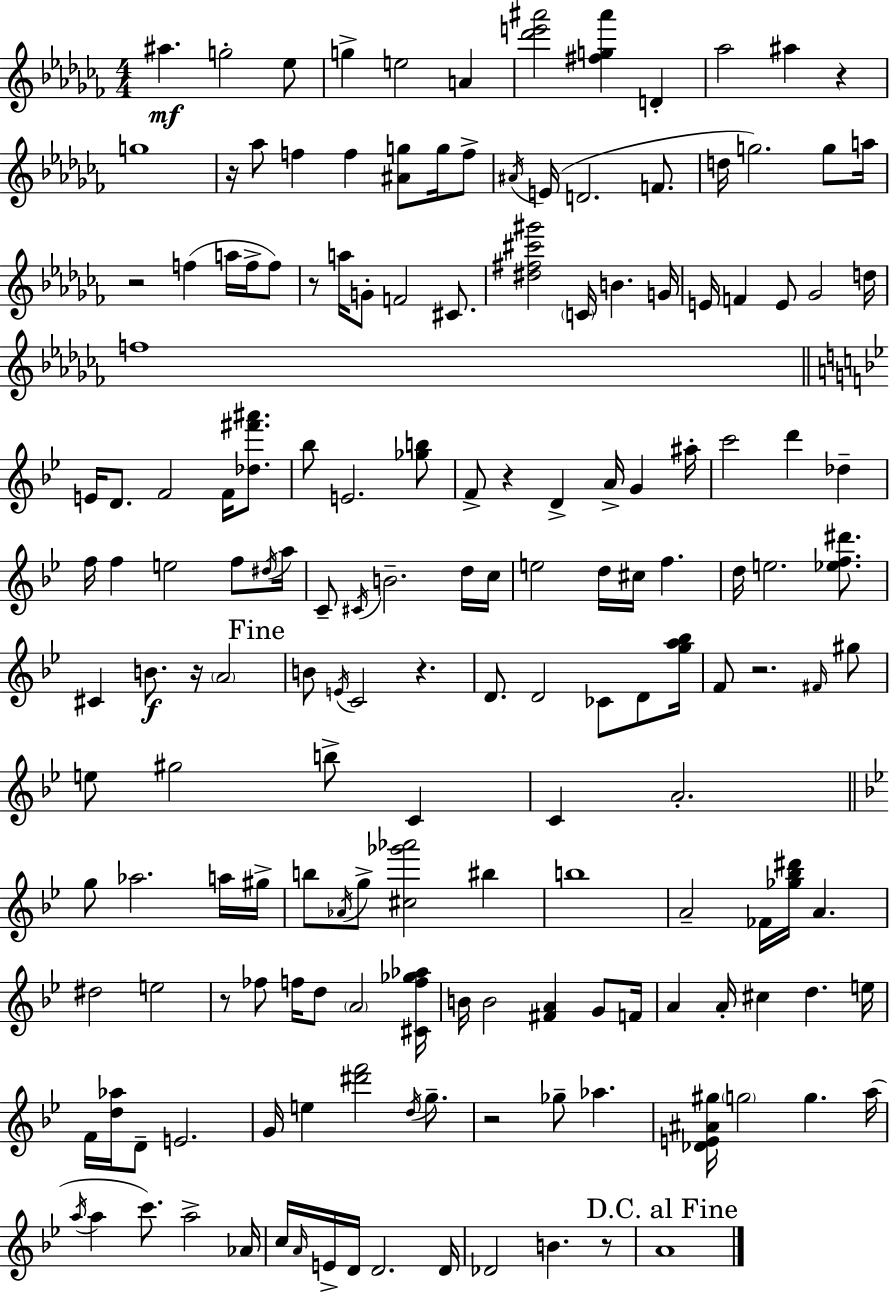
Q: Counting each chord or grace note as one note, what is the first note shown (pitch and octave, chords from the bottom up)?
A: A#5